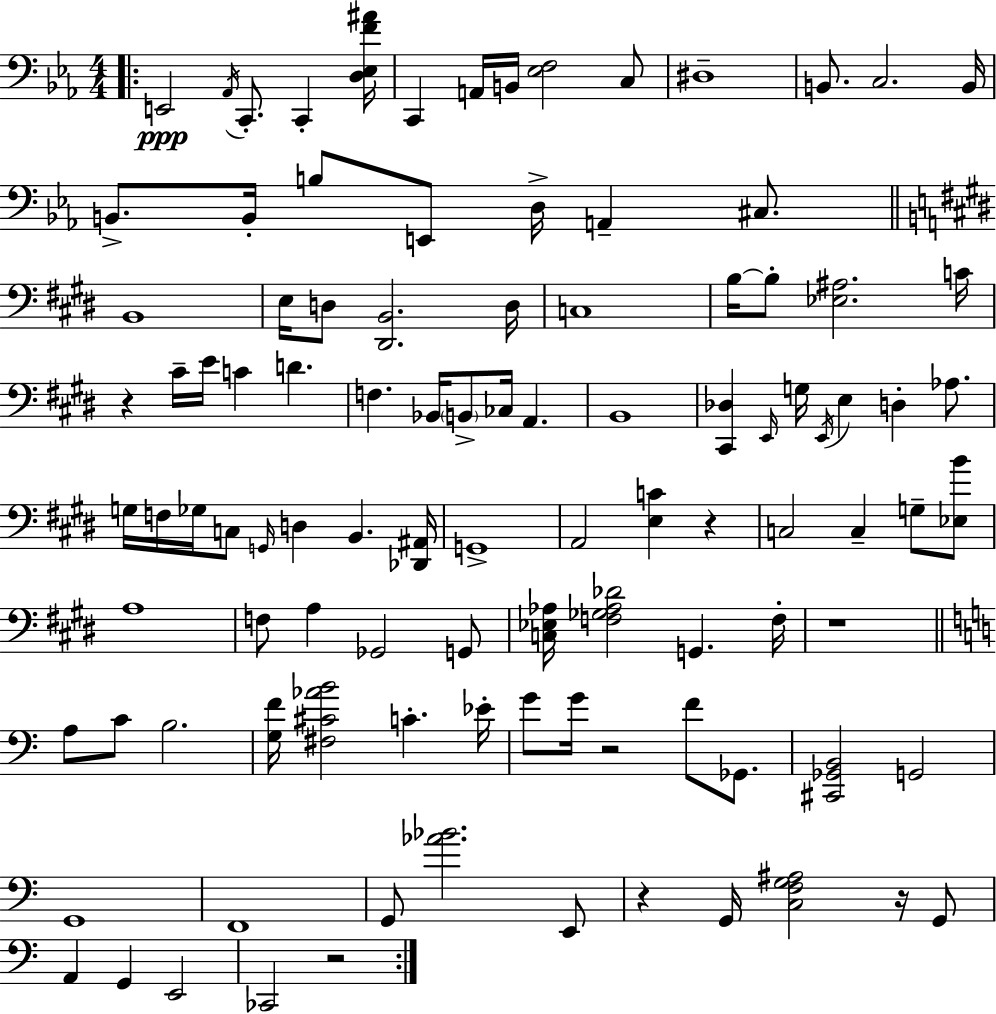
{
  \clef bass
  \numericTimeSignature
  \time 4/4
  \key c \minor
  \repeat volta 2 { \bar ".|:" e,2\ppp \acciaccatura { aes,16 } c,8.-. c,4-. <d ees f' ais'>16 | c,4 a,16 b,16 <ees f>2 c8 | dis1-- | b,8. c2. b,16 | \break b,8.-> b,16-. b8 e,8 d16-> a,4-- cis8. | \bar "||" \break \key e \major b,1 | e16 d8 <dis, b,>2. d16 | c1 | b16~ b8-. <ees ais>2. c'16 | \break r4 cis'16-- e'16 c'4 d'4. | f4. bes,16 \parenthesize b,8-> ces16 a,4. | b,1 | <cis, des>4 \grace { e,16 } g16 \acciaccatura { e,16 } e4 d4-. aes8. | \break g16 f16 ges16 c8 \grace { g,16 } d4 b,4. <des, ais,>16 | g,1-> | a,2 <e c'>4 r4 | c2 c4-- g8-- <ees b'>8 | \break a1 | f8 a4 ges,2 g,8 | <c ees aes>16 <f ges aes des'>2 g,4. f16-. | r1 | \break \bar "||" \break \key c \major a8 c'8 b2. | <g f'>16 <fis cis' aes' b'>2 c'4.-. ees'16-. | g'8 g'16 r2 f'8 ges,8. | <cis, ges, b,>2 g,2 | \break g,1 | f,1 | g,8 <aes' bes'>2. e,8 | r4 g,16 <c f g ais>2 r16 g,8 | \break a,4 g,4 e,2 | ces,2 r2 | }
}